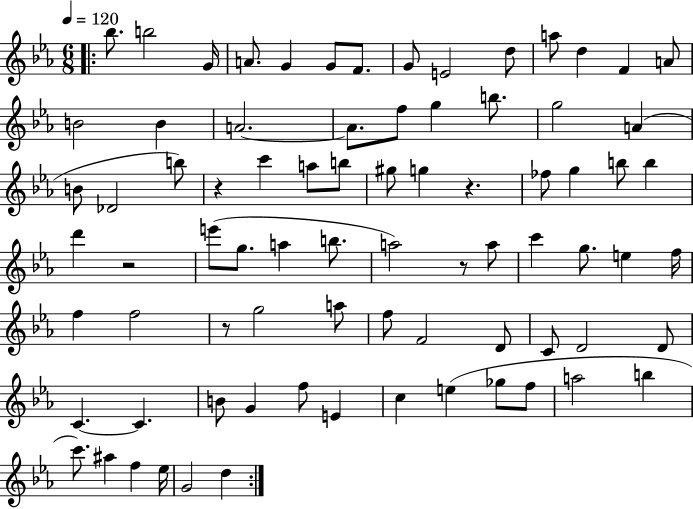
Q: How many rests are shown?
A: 5